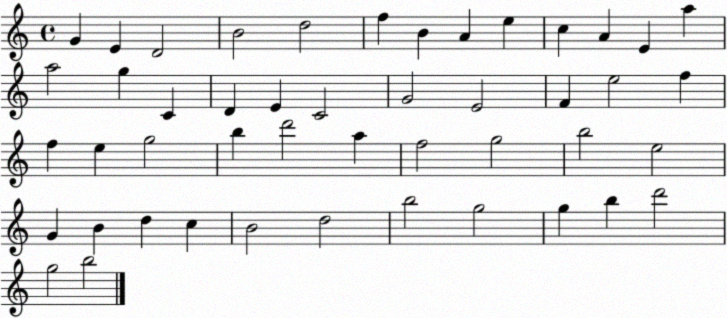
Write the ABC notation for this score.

X:1
T:
M:C
L:1/8
K:C
G2 E2 D4 | B4 d4 | f2 B2 A2 e2 | c2 A2 E2 a2 |
a4 g2 C2 | D2 E2 C4 | G4 E4 | F2 e4 f2 |
f2 e2 g4 | b2 d'4 a2 | f4 g4 | b4 e4 |
G2 B2 d2 c2 | B4 d4 | b4 g4 | g2 b2 d'4 |
g4 b4 |]